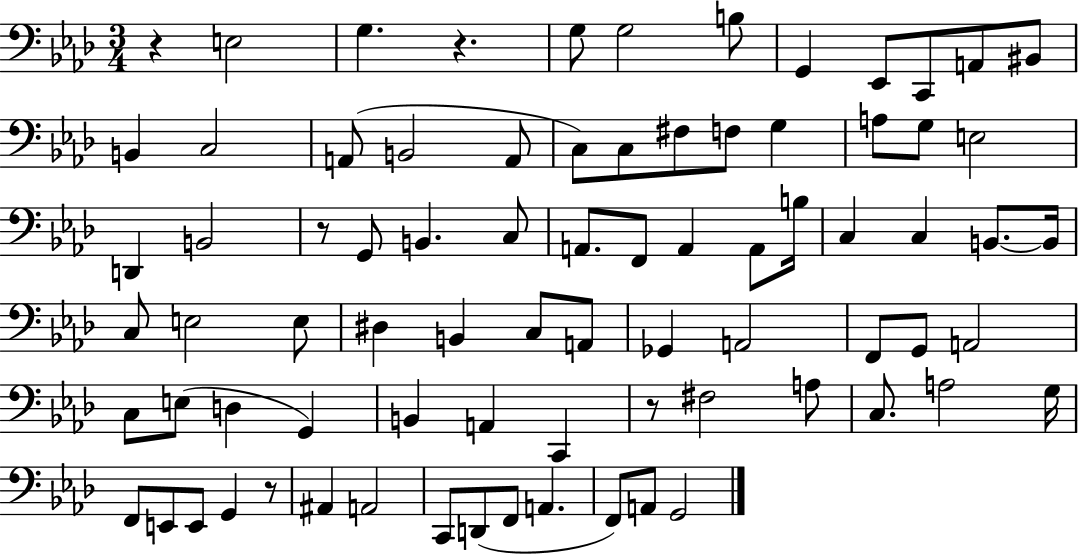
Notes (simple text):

R/q E3/h G3/q. R/q. G3/e G3/h B3/e G2/q Eb2/e C2/e A2/e B#2/e B2/q C3/h A2/e B2/h A2/e C3/e C3/e F#3/e F3/e G3/q A3/e G3/e E3/h D2/q B2/h R/e G2/e B2/q. C3/e A2/e. F2/e A2/q A2/e B3/s C3/q C3/q B2/e. B2/s C3/e E3/h E3/e D#3/q B2/q C3/e A2/e Gb2/q A2/h F2/e G2/e A2/h C3/e E3/e D3/q G2/q B2/q A2/q C2/q R/e F#3/h A3/e C3/e. A3/h G3/s F2/e E2/e E2/e G2/q R/e A#2/q A2/h C2/e D2/e F2/e A2/q. F2/e A2/e G2/h